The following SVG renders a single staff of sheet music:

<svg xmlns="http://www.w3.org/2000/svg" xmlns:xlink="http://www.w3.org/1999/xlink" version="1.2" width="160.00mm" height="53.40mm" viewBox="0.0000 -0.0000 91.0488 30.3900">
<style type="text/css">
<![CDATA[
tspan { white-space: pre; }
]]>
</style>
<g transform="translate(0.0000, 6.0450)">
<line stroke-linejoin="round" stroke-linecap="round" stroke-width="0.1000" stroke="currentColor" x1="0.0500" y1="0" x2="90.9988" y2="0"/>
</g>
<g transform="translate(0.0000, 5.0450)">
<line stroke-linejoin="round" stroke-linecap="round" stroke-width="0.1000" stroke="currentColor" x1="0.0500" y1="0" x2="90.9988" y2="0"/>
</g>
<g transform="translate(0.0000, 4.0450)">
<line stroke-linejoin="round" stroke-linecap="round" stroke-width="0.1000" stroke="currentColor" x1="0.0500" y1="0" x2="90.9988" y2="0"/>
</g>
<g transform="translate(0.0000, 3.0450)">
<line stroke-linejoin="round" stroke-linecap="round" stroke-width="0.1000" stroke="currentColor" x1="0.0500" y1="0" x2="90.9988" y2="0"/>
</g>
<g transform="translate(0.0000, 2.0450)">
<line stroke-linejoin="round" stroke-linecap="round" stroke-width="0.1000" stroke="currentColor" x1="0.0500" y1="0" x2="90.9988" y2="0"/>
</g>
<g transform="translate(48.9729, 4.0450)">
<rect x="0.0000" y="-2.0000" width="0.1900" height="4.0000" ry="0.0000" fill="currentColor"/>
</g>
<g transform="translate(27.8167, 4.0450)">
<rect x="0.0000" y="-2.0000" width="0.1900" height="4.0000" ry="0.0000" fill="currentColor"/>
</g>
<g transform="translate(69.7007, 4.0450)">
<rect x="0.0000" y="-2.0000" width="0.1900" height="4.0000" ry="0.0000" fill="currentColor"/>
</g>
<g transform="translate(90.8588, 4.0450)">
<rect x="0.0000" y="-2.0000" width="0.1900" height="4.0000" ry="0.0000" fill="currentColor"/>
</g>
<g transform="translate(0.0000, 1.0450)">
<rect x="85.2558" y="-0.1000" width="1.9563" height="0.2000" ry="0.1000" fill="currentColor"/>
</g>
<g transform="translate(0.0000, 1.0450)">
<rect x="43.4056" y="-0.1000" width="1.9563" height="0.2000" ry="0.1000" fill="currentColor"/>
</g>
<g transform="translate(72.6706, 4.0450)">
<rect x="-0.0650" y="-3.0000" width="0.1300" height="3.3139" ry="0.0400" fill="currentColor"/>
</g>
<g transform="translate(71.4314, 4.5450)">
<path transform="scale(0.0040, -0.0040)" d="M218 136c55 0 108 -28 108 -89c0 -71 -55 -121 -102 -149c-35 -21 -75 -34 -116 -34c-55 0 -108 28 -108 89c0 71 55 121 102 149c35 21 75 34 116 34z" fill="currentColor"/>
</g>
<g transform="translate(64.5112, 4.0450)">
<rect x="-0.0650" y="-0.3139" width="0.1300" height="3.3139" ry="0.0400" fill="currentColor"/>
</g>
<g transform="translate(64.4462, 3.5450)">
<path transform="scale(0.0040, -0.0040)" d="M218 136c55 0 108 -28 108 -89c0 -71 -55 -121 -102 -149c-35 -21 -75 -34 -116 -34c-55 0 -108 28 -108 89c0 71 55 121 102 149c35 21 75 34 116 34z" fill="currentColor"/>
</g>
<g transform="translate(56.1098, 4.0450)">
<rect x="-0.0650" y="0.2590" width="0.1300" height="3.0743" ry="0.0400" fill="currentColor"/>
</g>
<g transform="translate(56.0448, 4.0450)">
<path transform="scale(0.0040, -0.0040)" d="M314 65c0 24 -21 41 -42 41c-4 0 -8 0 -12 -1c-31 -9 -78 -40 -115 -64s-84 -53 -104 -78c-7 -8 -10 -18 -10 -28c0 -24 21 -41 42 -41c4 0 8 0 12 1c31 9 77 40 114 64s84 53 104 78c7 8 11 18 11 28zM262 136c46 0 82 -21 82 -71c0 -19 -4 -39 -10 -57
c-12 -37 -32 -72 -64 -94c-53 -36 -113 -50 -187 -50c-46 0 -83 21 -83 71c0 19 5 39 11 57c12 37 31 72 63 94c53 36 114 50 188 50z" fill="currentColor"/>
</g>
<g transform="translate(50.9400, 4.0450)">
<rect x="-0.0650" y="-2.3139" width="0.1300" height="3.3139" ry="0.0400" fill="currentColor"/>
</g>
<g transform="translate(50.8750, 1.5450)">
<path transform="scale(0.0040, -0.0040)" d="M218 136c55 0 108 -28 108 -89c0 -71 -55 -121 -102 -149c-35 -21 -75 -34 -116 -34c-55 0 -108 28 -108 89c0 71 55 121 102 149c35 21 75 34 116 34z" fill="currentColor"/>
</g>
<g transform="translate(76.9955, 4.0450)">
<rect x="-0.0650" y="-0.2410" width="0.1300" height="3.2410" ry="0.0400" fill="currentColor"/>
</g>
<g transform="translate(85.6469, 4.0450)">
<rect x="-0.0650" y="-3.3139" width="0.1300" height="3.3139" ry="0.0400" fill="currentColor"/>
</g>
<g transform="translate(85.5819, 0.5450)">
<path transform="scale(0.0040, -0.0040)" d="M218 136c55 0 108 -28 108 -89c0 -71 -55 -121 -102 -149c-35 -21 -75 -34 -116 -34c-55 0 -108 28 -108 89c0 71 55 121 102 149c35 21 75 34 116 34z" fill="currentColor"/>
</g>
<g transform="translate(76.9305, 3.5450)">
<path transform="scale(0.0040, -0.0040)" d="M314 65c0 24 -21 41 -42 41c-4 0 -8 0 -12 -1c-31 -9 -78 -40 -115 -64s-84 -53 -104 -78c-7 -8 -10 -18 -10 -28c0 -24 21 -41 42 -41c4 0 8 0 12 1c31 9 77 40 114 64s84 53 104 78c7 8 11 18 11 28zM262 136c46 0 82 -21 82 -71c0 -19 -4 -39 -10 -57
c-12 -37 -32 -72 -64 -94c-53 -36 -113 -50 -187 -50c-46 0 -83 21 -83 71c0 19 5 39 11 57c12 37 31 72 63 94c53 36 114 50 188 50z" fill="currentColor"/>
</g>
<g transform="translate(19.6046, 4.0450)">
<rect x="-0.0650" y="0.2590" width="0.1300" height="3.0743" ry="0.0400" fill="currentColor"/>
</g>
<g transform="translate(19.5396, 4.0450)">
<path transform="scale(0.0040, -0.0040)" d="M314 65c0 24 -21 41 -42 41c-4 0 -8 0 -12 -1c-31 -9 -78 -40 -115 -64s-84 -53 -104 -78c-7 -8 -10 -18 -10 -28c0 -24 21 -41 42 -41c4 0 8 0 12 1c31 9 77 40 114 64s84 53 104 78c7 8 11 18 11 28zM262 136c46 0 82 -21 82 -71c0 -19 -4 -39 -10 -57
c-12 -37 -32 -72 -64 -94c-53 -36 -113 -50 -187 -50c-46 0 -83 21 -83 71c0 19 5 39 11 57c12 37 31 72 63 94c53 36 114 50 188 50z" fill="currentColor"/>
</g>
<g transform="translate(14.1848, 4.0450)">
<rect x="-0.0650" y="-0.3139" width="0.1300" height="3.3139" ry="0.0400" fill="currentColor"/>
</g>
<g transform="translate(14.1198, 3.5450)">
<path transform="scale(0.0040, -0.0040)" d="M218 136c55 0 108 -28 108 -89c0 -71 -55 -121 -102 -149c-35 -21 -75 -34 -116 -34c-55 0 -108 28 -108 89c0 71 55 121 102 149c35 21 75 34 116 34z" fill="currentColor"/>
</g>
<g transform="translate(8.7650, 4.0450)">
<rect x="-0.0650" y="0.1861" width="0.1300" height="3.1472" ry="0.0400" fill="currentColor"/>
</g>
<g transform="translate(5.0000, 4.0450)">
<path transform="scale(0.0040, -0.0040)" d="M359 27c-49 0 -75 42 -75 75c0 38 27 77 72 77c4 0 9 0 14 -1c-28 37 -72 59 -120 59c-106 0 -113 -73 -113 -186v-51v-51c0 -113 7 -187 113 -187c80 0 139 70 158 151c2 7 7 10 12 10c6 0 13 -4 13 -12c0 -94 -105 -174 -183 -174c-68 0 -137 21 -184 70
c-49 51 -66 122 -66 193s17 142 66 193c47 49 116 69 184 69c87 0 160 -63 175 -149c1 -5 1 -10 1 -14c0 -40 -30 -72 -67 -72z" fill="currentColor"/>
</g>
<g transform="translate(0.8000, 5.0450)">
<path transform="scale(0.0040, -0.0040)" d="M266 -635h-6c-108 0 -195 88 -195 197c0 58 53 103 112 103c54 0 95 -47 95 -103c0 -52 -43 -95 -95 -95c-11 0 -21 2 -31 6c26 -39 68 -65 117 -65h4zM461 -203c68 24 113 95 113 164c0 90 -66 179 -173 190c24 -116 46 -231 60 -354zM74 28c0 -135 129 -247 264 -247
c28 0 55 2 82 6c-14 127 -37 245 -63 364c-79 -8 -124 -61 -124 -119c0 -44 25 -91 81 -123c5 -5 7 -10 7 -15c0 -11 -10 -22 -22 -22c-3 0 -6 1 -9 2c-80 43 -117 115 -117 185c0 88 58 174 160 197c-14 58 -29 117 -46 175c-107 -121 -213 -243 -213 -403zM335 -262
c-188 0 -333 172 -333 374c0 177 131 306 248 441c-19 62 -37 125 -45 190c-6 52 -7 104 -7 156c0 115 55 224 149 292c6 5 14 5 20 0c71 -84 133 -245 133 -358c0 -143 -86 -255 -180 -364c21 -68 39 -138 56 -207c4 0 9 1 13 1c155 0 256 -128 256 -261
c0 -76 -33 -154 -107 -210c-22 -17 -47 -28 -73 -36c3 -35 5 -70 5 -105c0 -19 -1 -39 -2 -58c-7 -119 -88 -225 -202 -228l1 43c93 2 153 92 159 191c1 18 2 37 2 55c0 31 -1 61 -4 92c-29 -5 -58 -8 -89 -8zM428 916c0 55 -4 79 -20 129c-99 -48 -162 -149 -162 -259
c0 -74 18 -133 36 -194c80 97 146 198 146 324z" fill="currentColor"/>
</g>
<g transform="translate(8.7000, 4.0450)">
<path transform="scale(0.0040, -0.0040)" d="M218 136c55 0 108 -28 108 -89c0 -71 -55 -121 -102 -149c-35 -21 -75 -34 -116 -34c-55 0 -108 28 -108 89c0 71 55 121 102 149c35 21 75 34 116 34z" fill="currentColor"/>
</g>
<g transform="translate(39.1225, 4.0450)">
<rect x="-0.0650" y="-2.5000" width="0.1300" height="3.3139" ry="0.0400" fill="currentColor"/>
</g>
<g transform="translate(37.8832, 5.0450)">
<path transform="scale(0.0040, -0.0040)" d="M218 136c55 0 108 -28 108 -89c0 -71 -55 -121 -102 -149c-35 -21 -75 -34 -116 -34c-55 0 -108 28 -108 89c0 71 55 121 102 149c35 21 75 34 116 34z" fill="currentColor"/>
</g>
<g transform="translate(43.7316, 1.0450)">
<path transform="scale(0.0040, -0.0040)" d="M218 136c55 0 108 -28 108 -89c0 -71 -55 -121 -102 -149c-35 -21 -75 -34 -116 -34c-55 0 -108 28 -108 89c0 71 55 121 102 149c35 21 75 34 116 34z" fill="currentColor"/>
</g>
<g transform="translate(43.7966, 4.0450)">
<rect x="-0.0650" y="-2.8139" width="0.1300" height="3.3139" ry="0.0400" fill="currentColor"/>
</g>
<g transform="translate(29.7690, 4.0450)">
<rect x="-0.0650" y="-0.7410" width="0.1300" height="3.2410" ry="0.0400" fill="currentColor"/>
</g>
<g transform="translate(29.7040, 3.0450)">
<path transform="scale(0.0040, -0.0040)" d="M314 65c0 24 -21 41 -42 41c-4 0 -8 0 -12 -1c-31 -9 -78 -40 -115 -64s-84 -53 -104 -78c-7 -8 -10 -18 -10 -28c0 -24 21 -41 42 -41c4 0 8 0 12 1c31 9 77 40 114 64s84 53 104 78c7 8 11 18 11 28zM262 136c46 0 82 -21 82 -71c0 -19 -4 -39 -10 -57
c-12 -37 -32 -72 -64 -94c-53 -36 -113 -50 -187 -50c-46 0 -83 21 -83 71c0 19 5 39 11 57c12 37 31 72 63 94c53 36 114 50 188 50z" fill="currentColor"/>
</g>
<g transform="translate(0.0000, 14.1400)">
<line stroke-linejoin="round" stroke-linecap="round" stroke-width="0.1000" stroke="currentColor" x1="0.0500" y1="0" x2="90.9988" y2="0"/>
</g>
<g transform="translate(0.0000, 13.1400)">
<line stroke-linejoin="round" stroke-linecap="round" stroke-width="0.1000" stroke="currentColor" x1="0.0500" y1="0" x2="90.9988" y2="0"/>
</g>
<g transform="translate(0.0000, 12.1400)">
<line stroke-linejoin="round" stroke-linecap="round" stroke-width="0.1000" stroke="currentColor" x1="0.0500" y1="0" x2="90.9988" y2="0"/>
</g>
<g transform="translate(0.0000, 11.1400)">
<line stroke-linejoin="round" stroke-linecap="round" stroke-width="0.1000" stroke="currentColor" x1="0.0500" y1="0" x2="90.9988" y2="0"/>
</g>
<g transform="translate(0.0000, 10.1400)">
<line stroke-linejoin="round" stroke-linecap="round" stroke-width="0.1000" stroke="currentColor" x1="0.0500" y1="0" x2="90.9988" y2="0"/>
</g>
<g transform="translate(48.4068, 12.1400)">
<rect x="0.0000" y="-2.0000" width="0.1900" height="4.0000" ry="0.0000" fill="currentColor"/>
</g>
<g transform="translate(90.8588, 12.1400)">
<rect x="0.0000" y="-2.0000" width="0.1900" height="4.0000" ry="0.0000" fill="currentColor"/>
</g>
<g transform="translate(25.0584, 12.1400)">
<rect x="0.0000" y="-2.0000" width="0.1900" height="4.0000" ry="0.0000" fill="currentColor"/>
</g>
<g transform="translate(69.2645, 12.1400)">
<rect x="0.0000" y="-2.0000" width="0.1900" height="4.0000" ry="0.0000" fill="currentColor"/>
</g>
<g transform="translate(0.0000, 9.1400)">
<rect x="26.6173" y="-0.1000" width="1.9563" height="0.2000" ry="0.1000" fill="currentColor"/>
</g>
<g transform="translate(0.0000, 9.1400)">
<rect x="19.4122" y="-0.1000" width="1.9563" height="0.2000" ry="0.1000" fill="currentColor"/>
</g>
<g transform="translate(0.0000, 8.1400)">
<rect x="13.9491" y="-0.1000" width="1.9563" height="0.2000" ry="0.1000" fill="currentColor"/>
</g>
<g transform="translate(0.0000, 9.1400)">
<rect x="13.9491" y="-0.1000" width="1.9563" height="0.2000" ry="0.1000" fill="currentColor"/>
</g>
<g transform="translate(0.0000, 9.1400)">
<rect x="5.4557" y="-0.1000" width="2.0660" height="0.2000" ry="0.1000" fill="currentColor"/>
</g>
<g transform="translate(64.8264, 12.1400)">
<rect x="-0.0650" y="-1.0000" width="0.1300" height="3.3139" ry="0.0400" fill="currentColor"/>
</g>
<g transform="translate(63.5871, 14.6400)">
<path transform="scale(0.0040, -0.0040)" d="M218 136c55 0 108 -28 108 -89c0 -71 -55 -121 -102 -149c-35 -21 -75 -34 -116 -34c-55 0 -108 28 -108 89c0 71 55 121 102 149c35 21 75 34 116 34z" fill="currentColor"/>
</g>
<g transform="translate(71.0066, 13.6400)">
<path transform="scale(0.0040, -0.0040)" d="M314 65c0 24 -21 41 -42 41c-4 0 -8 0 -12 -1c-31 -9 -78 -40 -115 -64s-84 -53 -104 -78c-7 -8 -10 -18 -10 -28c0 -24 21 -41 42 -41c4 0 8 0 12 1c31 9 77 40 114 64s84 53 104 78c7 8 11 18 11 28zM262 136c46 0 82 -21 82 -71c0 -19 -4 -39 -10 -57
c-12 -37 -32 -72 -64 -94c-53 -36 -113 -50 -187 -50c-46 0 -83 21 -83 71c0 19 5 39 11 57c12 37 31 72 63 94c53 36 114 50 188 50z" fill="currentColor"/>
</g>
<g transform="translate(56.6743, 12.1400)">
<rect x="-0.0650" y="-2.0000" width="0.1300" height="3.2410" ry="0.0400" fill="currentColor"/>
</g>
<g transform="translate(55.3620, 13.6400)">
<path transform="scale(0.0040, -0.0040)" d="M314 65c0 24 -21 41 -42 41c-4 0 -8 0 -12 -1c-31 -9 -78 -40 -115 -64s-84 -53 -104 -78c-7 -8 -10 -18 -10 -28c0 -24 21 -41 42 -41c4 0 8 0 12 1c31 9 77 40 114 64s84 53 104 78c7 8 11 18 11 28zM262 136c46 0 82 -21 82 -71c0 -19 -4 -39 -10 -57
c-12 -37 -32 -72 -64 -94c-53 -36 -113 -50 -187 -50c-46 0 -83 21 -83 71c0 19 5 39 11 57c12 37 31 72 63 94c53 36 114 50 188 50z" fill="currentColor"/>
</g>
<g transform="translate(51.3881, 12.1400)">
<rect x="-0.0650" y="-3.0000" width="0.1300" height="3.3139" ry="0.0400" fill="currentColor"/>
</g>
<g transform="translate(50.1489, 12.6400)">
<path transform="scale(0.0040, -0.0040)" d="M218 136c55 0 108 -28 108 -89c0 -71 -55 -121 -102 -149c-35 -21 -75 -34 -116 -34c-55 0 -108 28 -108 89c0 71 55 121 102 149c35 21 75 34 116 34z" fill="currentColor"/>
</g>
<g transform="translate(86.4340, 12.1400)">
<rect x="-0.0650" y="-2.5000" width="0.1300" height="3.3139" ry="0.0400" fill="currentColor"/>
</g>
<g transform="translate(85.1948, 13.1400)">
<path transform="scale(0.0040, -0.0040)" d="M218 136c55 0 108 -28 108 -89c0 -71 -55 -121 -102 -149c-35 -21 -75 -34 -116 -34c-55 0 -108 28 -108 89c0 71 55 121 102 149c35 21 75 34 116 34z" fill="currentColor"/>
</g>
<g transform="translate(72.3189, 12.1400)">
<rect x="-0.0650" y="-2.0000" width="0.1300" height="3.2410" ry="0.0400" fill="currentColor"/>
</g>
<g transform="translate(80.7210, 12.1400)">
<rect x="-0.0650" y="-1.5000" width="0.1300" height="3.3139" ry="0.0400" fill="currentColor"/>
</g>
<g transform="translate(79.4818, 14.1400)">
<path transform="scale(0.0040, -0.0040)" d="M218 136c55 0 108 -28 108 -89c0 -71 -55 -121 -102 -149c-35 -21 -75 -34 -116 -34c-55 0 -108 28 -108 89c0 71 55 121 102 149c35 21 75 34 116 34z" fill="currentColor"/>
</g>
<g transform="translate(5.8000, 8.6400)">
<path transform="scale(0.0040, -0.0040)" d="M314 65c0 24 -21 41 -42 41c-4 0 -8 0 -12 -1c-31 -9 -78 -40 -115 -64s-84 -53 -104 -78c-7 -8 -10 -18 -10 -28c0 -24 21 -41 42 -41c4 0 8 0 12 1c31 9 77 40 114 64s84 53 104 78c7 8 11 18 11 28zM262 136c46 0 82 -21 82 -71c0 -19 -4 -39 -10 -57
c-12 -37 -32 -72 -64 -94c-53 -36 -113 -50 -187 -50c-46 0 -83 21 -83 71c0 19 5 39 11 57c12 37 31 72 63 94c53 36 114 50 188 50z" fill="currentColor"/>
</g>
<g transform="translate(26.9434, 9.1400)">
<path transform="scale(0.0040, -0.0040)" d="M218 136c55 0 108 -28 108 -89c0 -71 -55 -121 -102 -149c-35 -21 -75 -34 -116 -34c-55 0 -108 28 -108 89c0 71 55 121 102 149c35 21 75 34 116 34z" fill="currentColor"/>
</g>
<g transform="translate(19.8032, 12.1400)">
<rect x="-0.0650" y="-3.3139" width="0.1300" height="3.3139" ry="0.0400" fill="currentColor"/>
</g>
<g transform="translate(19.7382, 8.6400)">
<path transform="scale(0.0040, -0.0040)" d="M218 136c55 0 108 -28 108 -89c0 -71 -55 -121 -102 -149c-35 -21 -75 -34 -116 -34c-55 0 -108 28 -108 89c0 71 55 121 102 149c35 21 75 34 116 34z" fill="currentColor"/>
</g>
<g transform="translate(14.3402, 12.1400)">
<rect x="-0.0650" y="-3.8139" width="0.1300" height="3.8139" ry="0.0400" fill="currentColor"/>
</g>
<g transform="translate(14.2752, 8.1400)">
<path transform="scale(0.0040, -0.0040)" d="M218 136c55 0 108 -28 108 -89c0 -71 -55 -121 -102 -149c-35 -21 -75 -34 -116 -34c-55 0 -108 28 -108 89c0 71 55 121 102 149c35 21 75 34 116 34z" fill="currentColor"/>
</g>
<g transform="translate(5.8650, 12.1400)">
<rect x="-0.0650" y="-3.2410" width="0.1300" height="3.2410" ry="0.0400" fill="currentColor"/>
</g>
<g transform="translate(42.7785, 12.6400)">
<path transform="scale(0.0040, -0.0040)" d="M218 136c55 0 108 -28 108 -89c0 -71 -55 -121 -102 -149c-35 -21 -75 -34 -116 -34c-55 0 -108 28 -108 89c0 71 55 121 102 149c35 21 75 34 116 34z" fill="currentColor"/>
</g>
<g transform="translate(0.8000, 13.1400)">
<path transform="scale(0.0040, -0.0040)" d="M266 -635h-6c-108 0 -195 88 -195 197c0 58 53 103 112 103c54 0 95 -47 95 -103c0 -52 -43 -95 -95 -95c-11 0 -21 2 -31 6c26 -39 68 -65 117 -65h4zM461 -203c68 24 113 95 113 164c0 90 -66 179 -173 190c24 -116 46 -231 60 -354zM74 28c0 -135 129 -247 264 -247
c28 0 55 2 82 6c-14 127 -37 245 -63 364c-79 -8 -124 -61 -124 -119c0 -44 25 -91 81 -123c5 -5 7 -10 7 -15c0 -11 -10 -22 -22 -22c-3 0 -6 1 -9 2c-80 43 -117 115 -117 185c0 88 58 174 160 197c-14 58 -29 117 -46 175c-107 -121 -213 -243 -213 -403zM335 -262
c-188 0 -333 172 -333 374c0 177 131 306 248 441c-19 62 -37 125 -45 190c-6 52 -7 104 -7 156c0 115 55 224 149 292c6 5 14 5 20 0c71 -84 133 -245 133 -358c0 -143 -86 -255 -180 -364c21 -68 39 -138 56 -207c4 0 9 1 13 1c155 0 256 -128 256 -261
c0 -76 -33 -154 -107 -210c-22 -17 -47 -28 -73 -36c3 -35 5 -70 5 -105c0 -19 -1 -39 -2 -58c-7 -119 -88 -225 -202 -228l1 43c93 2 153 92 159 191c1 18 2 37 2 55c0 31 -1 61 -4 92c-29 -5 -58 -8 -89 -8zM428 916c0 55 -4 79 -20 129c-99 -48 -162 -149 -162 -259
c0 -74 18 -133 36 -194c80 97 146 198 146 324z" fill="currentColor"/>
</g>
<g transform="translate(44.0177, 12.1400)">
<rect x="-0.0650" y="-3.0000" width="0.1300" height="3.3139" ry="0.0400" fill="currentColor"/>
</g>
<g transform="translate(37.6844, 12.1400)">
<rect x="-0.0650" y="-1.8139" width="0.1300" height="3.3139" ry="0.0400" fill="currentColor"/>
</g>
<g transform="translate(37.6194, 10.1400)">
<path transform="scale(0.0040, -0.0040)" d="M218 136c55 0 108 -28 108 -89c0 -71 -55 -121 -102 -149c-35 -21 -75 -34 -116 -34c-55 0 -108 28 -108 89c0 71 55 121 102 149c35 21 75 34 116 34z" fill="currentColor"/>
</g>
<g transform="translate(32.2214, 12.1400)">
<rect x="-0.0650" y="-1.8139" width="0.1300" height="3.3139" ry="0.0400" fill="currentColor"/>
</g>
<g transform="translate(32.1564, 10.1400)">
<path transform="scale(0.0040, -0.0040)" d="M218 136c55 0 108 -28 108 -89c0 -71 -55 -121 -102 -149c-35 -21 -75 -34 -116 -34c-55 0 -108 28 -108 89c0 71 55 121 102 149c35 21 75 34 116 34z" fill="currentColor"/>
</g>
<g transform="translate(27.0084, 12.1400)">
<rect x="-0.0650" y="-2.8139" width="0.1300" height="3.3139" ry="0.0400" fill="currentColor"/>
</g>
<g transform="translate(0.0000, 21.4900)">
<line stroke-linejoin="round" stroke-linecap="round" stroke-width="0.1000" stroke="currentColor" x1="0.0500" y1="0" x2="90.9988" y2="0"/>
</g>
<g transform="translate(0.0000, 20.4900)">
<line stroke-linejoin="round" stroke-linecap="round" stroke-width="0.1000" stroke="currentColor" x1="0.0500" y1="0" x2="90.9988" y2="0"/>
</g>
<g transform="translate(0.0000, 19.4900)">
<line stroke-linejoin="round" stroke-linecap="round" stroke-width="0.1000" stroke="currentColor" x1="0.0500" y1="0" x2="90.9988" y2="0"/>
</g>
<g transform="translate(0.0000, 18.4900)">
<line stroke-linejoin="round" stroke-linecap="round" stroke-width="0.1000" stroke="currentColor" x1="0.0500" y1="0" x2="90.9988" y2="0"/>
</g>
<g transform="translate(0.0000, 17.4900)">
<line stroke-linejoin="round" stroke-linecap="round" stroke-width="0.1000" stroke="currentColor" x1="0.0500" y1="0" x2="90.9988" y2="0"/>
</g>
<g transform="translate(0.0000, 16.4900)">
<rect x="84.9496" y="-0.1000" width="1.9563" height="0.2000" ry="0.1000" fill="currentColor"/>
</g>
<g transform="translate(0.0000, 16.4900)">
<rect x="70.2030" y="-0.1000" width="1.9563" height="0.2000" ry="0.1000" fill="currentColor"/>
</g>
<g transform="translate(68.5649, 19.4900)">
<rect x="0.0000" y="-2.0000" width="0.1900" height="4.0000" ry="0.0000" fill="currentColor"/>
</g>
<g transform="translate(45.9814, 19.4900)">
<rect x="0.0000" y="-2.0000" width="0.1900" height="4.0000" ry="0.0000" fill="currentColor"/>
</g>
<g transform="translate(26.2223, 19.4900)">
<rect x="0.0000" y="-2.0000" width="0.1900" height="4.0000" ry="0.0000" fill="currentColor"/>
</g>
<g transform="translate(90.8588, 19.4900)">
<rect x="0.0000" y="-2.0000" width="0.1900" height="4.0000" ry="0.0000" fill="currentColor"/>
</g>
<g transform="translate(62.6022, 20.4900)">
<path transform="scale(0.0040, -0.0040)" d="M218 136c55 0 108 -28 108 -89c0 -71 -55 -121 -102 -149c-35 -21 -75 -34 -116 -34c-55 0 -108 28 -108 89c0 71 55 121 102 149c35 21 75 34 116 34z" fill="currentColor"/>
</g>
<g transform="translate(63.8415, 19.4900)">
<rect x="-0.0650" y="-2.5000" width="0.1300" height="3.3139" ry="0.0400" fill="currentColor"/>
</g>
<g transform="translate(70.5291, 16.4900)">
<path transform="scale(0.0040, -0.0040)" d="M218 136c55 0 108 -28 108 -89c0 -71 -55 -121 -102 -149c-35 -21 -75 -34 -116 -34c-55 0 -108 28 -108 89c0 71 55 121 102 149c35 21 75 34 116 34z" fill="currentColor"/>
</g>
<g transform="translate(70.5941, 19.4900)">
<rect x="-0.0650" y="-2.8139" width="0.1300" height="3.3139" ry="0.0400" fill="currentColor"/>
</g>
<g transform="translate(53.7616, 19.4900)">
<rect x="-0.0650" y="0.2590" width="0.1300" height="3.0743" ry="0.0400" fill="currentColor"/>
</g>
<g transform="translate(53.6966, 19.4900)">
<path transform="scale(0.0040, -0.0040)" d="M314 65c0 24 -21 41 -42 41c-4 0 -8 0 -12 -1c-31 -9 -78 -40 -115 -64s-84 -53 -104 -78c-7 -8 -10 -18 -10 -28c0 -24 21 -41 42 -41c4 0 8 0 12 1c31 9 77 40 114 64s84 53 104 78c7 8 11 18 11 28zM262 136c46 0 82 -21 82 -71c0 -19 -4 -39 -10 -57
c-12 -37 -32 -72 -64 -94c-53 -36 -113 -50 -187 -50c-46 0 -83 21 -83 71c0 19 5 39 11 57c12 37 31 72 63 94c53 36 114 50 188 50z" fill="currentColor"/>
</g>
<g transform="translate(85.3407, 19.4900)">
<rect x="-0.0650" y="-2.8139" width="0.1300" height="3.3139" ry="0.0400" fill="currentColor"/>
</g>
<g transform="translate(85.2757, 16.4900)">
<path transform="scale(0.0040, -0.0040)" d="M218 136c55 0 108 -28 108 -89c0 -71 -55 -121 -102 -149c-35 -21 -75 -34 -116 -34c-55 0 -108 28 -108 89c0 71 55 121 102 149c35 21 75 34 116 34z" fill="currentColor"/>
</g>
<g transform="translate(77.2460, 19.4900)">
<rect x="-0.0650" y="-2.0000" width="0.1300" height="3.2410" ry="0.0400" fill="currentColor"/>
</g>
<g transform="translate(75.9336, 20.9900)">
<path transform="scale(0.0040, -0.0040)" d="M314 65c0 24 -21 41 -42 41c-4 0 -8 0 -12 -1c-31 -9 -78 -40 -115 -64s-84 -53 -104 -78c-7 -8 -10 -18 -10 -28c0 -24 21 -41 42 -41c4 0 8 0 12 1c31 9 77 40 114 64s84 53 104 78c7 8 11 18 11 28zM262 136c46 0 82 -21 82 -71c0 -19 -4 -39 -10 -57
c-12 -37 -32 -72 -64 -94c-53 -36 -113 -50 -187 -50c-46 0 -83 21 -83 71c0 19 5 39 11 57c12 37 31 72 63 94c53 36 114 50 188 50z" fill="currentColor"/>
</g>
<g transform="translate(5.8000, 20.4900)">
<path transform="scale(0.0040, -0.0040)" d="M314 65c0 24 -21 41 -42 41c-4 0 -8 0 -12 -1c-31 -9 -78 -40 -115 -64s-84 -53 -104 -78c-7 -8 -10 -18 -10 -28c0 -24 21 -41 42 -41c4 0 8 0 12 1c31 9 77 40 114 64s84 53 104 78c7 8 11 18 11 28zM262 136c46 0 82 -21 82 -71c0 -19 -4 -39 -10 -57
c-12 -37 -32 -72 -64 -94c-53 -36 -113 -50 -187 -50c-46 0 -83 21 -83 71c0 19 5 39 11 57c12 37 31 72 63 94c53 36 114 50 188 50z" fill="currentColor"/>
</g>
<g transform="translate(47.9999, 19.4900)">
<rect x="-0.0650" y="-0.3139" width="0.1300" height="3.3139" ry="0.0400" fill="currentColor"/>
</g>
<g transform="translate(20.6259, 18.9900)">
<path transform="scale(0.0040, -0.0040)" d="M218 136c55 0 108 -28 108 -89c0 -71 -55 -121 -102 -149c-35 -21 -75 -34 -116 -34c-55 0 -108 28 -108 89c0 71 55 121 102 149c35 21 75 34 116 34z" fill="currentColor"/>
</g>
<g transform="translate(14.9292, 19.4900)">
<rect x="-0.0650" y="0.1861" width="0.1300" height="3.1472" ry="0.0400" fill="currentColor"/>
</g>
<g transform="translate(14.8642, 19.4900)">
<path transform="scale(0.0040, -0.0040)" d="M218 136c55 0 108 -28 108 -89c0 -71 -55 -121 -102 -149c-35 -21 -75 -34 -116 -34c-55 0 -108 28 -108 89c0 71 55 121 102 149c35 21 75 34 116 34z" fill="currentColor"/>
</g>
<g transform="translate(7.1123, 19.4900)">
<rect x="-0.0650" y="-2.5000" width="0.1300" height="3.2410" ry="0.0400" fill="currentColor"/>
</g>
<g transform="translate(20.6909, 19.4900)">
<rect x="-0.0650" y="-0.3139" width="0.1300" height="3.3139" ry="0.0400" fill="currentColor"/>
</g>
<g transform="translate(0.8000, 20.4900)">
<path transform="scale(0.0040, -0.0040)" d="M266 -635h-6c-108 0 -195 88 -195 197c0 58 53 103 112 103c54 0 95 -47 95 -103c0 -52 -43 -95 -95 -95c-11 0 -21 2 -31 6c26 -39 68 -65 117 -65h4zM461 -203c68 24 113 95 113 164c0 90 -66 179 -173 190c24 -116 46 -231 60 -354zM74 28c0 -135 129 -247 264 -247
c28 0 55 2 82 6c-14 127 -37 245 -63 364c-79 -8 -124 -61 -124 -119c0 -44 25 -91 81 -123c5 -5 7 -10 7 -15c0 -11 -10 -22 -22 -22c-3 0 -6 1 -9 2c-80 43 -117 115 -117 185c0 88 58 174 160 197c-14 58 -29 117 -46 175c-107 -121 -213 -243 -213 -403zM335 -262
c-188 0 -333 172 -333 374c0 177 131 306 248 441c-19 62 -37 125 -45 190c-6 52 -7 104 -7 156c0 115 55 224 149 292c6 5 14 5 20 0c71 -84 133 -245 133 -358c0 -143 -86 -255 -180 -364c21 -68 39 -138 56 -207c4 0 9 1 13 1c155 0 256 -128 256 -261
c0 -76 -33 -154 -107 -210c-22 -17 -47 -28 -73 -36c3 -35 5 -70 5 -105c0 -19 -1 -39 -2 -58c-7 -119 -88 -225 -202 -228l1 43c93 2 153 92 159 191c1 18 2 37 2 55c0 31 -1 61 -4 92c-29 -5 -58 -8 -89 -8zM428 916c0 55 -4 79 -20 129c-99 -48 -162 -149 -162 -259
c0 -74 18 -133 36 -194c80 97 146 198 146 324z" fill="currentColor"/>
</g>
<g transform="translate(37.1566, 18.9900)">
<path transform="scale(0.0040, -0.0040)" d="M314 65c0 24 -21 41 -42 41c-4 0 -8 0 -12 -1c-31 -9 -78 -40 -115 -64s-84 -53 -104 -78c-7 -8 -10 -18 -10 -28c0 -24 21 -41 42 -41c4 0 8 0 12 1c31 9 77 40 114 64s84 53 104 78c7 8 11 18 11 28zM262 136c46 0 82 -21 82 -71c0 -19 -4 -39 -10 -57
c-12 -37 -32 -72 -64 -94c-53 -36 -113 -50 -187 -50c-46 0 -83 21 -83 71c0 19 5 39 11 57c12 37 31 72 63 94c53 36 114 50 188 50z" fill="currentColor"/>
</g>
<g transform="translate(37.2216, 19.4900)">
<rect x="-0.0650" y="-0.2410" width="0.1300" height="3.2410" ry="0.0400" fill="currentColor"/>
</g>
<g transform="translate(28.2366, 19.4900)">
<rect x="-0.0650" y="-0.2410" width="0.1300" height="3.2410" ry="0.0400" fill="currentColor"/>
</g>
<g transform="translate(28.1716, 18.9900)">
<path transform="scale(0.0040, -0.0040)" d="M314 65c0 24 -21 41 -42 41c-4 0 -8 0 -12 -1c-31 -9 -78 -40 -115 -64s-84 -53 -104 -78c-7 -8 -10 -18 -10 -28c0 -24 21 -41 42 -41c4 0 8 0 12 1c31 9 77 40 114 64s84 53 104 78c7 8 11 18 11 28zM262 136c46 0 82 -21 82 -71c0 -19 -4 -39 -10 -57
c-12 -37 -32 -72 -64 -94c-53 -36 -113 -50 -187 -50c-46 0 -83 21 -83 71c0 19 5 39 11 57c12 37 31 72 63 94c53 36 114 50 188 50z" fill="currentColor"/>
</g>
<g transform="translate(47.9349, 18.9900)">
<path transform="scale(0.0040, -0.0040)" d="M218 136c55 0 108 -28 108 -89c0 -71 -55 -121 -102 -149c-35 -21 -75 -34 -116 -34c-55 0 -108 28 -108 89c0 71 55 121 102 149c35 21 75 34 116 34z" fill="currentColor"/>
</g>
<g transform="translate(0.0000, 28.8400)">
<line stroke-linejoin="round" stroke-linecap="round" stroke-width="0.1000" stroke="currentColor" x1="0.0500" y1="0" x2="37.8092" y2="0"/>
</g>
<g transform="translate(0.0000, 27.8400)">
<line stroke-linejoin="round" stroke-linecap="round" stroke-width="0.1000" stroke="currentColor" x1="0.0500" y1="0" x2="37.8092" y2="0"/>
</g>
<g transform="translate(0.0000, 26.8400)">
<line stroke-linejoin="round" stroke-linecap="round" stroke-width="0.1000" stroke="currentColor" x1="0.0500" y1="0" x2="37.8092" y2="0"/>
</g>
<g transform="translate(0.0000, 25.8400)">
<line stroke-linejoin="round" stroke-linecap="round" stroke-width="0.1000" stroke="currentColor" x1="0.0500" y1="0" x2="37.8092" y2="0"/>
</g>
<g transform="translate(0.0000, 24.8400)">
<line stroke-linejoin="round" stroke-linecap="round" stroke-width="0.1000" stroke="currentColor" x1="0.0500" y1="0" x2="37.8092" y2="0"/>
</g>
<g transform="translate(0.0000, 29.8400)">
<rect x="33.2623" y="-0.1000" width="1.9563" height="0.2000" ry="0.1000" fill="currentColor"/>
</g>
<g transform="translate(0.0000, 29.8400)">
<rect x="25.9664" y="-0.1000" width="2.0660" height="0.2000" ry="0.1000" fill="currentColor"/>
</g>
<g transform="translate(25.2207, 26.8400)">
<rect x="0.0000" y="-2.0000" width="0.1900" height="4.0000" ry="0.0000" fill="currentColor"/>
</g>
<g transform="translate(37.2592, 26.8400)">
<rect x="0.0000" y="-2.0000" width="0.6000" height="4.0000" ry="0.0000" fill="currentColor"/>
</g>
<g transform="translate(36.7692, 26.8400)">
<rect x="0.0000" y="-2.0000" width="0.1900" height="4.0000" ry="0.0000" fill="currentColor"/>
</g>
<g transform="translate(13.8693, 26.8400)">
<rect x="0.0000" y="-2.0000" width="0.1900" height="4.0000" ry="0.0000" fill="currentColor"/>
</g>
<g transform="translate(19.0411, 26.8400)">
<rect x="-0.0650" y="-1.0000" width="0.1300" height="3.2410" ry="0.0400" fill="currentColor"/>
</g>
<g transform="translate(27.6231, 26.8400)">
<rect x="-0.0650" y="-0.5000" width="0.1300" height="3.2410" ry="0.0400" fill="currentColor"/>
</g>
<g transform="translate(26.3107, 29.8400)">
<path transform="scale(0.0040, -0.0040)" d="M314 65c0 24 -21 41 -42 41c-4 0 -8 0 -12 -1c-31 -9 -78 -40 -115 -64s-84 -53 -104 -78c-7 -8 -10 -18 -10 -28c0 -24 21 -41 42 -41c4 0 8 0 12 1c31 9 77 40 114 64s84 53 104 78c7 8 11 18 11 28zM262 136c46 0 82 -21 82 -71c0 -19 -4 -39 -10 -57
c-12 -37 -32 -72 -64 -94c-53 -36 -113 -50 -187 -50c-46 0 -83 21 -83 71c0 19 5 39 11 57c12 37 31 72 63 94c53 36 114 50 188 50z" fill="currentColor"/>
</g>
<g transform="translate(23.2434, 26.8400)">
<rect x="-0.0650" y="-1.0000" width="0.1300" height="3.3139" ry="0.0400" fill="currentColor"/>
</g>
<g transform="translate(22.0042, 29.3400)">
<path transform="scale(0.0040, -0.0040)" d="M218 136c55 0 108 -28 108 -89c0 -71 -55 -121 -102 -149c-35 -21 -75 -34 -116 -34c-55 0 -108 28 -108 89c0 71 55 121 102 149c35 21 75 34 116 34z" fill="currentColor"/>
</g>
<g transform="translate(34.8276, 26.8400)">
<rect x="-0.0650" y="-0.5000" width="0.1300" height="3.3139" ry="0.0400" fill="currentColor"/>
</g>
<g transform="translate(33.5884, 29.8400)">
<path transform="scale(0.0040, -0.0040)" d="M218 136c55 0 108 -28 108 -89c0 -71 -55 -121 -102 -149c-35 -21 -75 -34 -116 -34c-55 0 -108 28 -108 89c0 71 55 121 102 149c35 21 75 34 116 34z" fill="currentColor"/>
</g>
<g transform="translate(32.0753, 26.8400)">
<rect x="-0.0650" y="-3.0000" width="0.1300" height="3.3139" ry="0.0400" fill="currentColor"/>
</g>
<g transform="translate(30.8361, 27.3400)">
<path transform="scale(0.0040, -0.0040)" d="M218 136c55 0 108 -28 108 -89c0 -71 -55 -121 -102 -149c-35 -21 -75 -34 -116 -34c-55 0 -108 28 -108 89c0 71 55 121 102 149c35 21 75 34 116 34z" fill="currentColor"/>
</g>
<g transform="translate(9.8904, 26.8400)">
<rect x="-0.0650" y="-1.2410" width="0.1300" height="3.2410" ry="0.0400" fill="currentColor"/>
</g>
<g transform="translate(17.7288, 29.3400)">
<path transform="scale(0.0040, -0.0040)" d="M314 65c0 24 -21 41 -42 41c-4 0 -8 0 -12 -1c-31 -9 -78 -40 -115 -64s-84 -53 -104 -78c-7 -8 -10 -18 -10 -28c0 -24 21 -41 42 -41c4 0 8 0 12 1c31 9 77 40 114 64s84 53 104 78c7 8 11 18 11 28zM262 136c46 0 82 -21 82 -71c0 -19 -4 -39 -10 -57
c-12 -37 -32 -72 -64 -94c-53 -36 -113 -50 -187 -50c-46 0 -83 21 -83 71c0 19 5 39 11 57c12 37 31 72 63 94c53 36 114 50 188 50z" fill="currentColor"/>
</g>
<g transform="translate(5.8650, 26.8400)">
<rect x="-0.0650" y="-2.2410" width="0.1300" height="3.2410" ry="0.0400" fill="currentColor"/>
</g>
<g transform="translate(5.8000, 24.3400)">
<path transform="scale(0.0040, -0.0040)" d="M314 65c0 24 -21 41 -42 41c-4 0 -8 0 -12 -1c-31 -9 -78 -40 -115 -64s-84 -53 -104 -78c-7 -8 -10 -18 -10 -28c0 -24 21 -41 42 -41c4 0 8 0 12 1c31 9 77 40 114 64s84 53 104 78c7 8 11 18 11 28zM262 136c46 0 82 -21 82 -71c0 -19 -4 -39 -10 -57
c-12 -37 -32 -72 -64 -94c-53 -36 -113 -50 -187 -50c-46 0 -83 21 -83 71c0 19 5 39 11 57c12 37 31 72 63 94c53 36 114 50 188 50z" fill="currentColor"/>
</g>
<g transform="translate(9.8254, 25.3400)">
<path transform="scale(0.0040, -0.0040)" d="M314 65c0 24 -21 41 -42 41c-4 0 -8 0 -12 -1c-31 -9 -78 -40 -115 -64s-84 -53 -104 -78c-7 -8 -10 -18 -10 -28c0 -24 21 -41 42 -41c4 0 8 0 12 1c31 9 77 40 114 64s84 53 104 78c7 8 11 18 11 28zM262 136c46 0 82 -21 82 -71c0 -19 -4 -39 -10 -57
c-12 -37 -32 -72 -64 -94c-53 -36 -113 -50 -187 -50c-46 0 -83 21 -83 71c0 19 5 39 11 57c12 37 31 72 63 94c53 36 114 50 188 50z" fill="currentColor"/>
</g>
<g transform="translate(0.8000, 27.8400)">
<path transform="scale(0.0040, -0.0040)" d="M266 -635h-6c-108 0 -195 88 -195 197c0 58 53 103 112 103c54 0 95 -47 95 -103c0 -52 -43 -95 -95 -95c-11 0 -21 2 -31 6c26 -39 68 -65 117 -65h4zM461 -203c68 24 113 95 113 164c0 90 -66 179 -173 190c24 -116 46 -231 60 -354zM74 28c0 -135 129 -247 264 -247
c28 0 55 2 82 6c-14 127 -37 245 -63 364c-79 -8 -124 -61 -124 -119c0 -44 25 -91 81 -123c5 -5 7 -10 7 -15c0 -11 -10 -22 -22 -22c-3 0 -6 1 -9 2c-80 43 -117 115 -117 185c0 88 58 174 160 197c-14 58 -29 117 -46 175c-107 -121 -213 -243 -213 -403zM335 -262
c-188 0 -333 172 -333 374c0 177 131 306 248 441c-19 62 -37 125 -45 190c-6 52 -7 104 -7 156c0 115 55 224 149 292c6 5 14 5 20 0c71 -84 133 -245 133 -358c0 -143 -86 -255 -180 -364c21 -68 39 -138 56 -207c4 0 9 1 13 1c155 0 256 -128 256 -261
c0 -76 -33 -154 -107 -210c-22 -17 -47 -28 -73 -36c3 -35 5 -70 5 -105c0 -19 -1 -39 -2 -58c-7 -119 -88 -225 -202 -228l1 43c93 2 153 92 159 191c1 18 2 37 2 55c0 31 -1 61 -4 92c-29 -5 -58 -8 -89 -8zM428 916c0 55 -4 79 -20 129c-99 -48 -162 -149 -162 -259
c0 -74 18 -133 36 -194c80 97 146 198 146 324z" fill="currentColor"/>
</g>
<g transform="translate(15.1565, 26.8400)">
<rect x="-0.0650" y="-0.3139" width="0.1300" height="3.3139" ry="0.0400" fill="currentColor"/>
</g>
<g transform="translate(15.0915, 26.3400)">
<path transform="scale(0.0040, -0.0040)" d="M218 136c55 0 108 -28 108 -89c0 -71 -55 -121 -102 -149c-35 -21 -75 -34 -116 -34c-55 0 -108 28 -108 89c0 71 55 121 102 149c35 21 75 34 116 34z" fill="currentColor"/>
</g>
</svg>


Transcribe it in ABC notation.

X:1
T:
M:C
L:1/8
K:C
B2 c2 B4 | d4 G2 a2 | g2 B4 c2 | A2 c4 b2 |
b4 c'2 b2 | a2 f2 f2 A2 | A2 F4 D2 | F4 E2 G2 |
G4 B2 c2 | c4 c4 | c2 B4 G2 | a2 F4 a2 |
g4 e4 | c2 D4 D2 | C4 A2 C2 |]